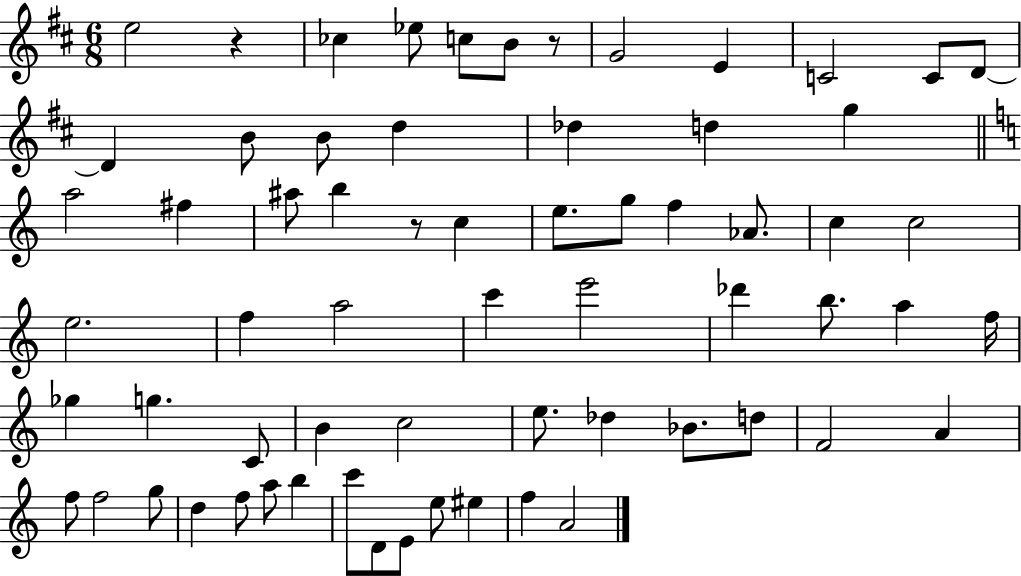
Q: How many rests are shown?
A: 3